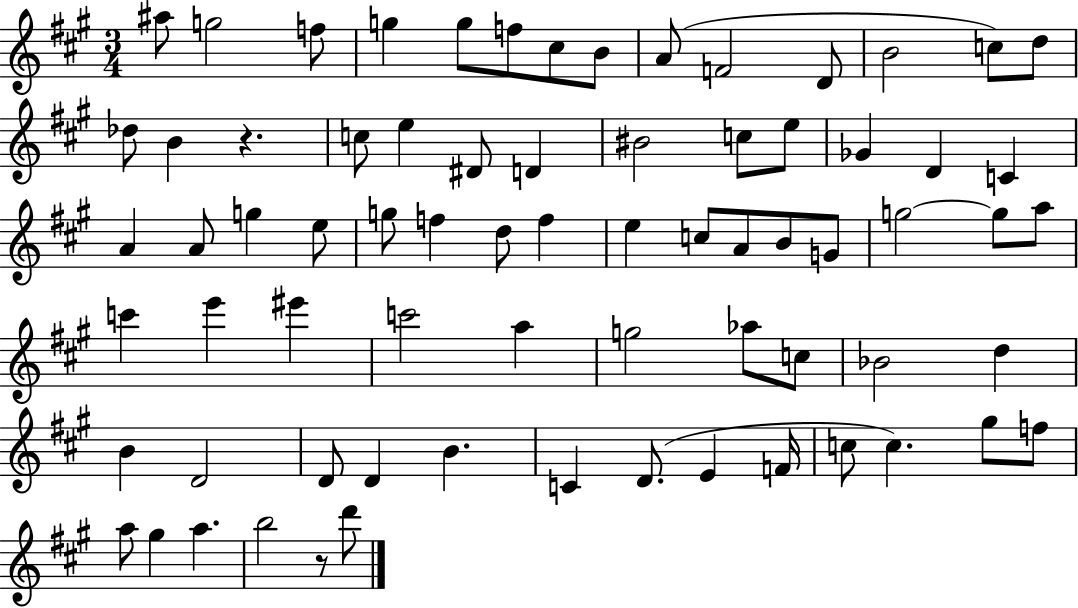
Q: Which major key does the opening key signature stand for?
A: A major